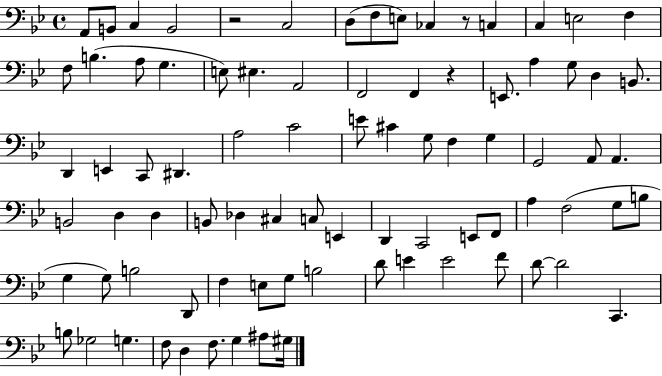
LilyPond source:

{
  \clef bass
  \time 4/4
  \defaultTimeSignature
  \key bes \major
  a,8 b,8 c4 b,2 | r2 c2 | d8( f8 e8) ces4 r8 c4 | c4 e2 f4 | \break f8 b4.( a8 g4. | e8) eis4. a,2 | f,2 f,4 r4 | e,8. a4 g8 d4 b,8. | \break d,4 e,4 c,8 dis,4. | a2 c'2 | e'8 cis'4 g8 f4 g4 | g,2 a,8 a,4. | \break b,2 d4 d4 | b,8 des4 cis4 c8 e,4 | d,4 c,2 e,8 f,8 | a4 f2( g8 b8 | \break g4 g8) b2 d,8 | f4 e8 g8 b2 | d'8 e'4 e'2 f'8 | d'8~ d'2 c,4. | \break b8 ges2 g4. | f8 d4 f8. g4 ais8 gis16 | \bar "|."
}